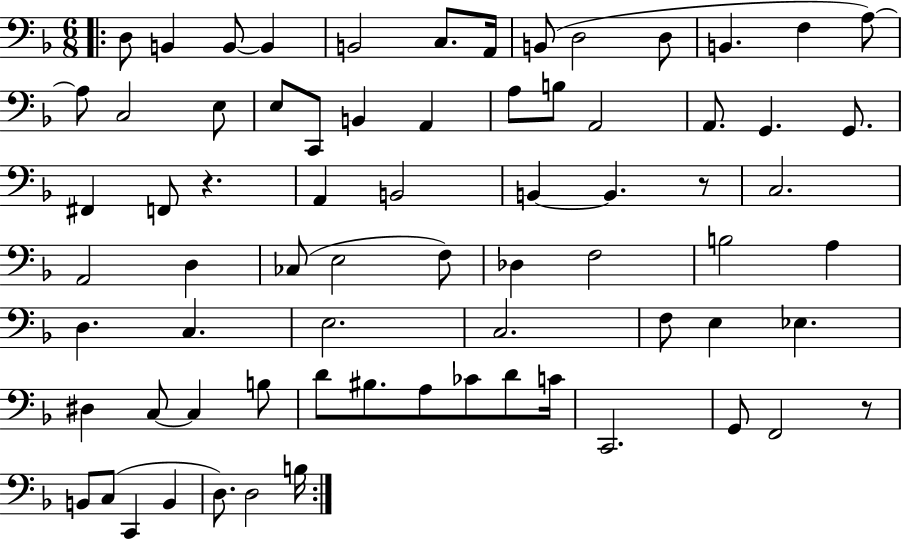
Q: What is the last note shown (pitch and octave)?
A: B3